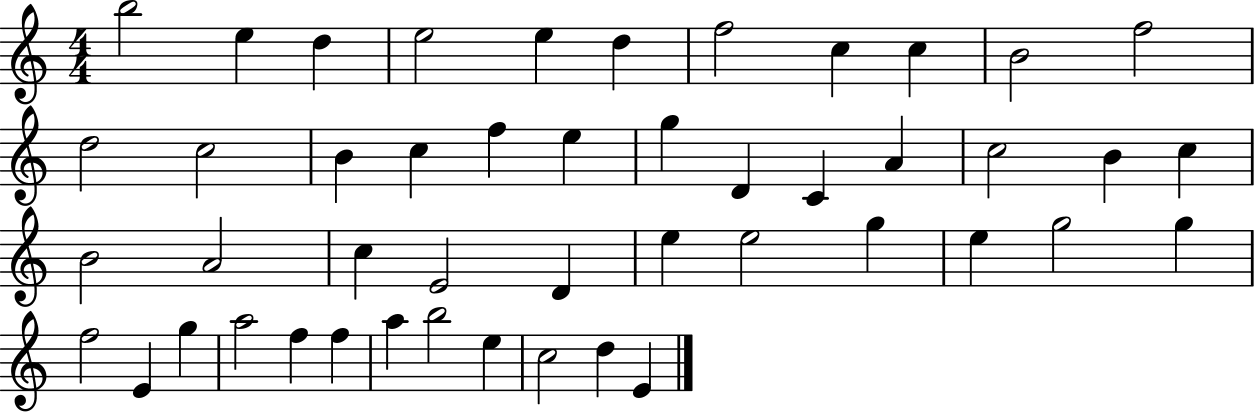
{
  \clef treble
  \numericTimeSignature
  \time 4/4
  \key c \major
  b''2 e''4 d''4 | e''2 e''4 d''4 | f''2 c''4 c''4 | b'2 f''2 | \break d''2 c''2 | b'4 c''4 f''4 e''4 | g''4 d'4 c'4 a'4 | c''2 b'4 c''4 | \break b'2 a'2 | c''4 e'2 d'4 | e''4 e''2 g''4 | e''4 g''2 g''4 | \break f''2 e'4 g''4 | a''2 f''4 f''4 | a''4 b''2 e''4 | c''2 d''4 e'4 | \break \bar "|."
}